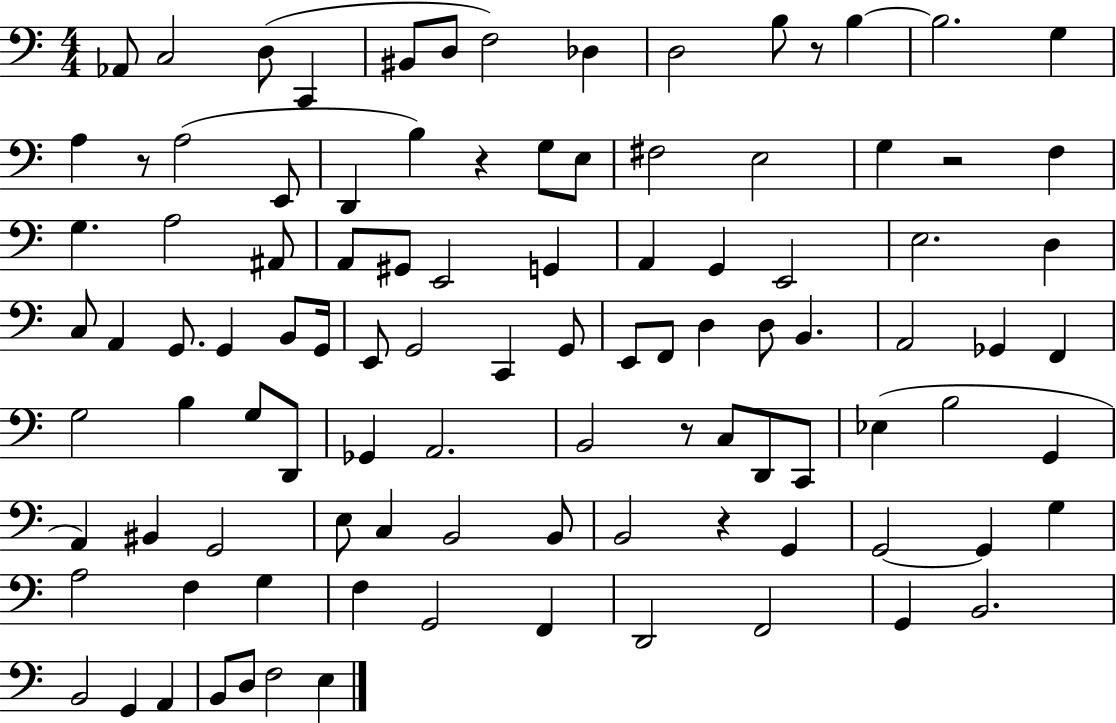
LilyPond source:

{
  \clef bass
  \numericTimeSignature
  \time 4/4
  \key c \major
  aes,8 c2 d8( c,4 | bis,8 d8 f2) des4 | d2 b8 r8 b4~ | b2. g4 | \break a4 r8 a2( e,8 | d,4 b4) r4 g8 e8 | fis2 e2 | g4 r2 f4 | \break g4. a2 ais,8 | a,8 gis,8 e,2 g,4 | a,4 g,4 e,2 | e2. d4 | \break c8 a,4 g,8. g,4 b,8 g,16 | e,8 g,2 c,4 g,8 | e,8 f,8 d4 d8 b,4. | a,2 ges,4 f,4 | \break g2 b4 g8 d,8 | ges,4 a,2. | b,2 r8 c8 d,8 c,8 | ees4( b2 g,4 | \break a,4) bis,4 g,2 | e8 c4 b,2 b,8 | b,2 r4 g,4 | g,2~ g,4 g4 | \break a2 f4 g4 | f4 g,2 f,4 | d,2 f,2 | g,4 b,2. | \break b,2 g,4 a,4 | b,8 d8 f2 e4 | \bar "|."
}